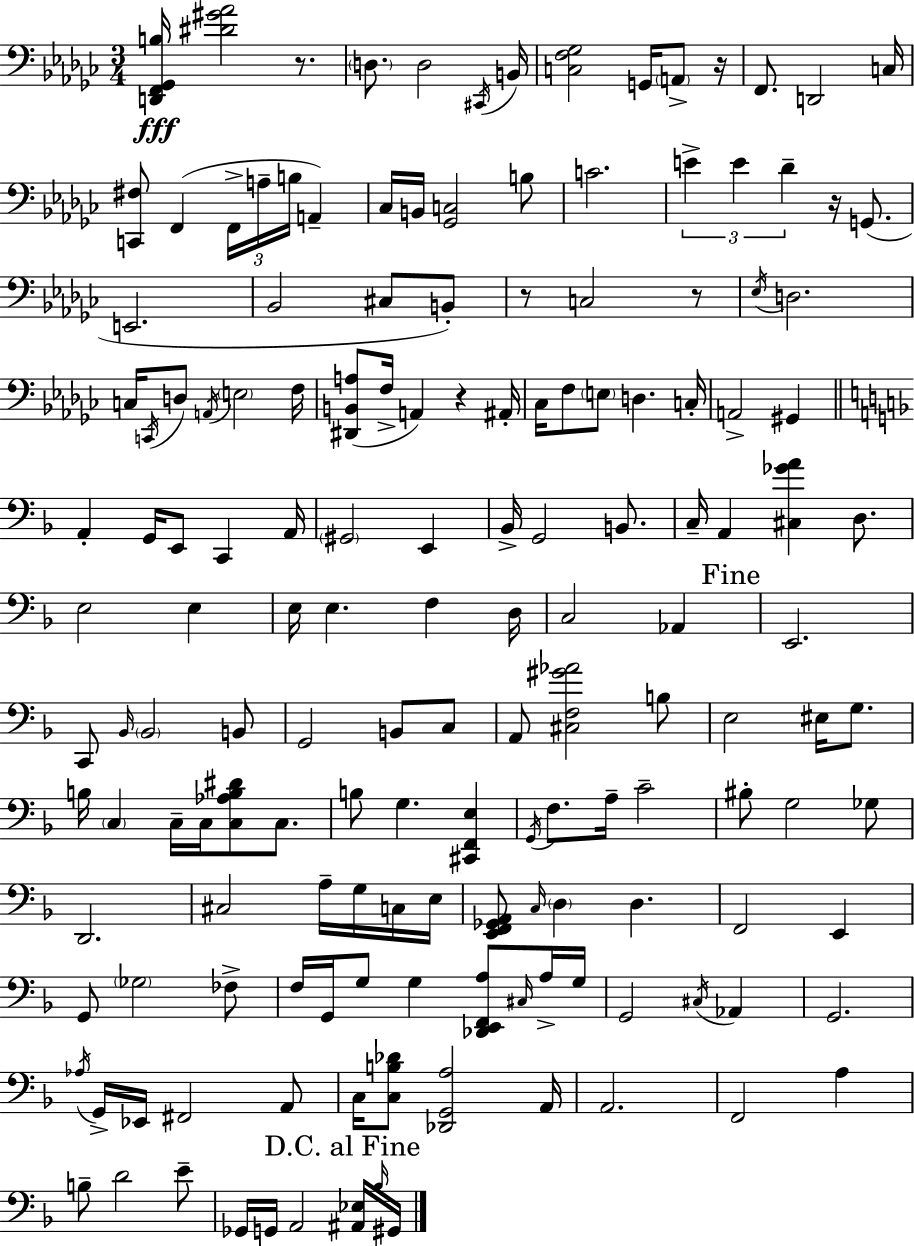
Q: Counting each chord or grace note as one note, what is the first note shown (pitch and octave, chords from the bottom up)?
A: [D2,F2,Gb2,B3]